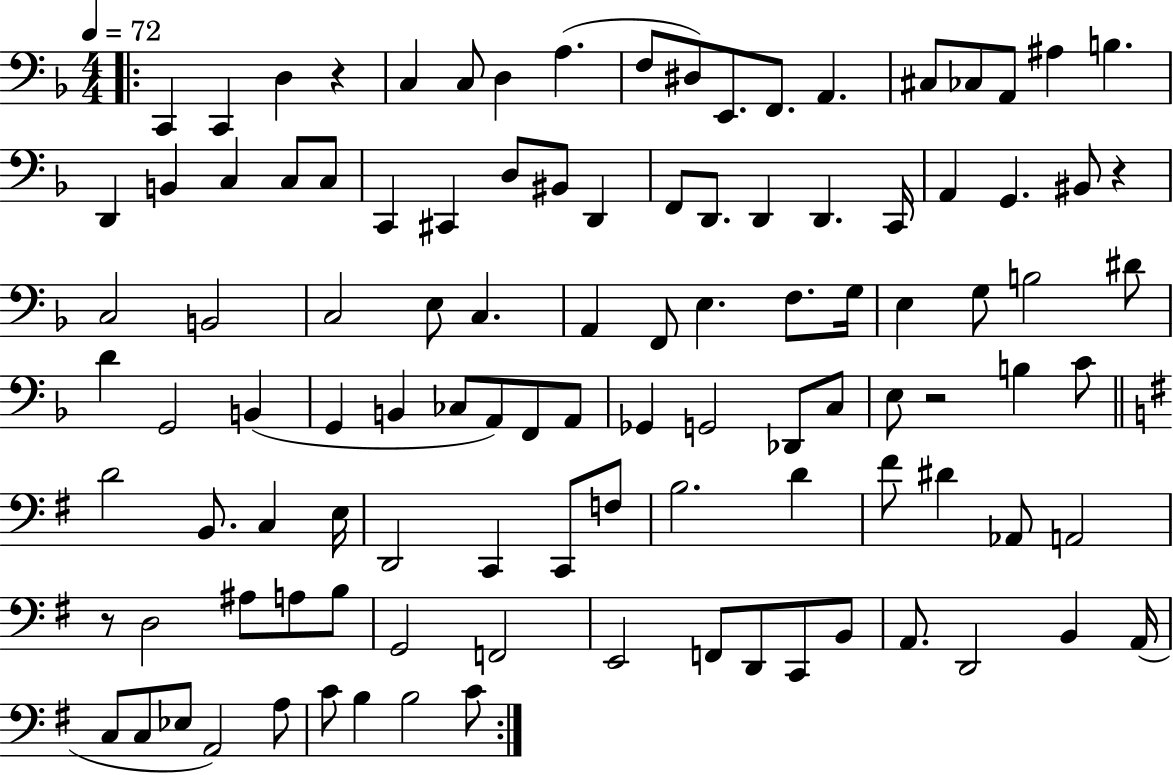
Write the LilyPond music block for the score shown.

{
  \clef bass
  \numericTimeSignature
  \time 4/4
  \key f \major
  \tempo 4 = 72
  \repeat volta 2 { \bar ".|:" c,4 c,4 d4 r4 | c4 c8 d4 a4.( | f8 dis8) e,8. f,8. a,4. | cis8 ces8 a,8 ais4 b4. | \break d,4 b,4 c4 c8 c8 | c,4 cis,4 d8 bis,8 d,4 | f,8 d,8. d,4 d,4. c,16 | a,4 g,4. bis,8 r4 | \break c2 b,2 | c2 e8 c4. | a,4 f,8 e4. f8. g16 | e4 g8 b2 dis'8 | \break d'4 g,2 b,4( | g,4 b,4 ces8 a,8) f,8 a,8 | ges,4 g,2 des,8 c8 | e8 r2 b4 c'8 | \break \bar "||" \break \key g \major d'2 b,8. c4 e16 | d,2 c,4 c,8 f8 | b2. d'4 | fis'8 dis'4 aes,8 a,2 | \break r8 d2 ais8 a8 b8 | g,2 f,2 | e,2 f,8 d,8 c,8 b,8 | a,8. d,2 b,4 a,16( | \break c8 c8 ees8 a,2) a8 | c'8 b4 b2 c'8 | }
}